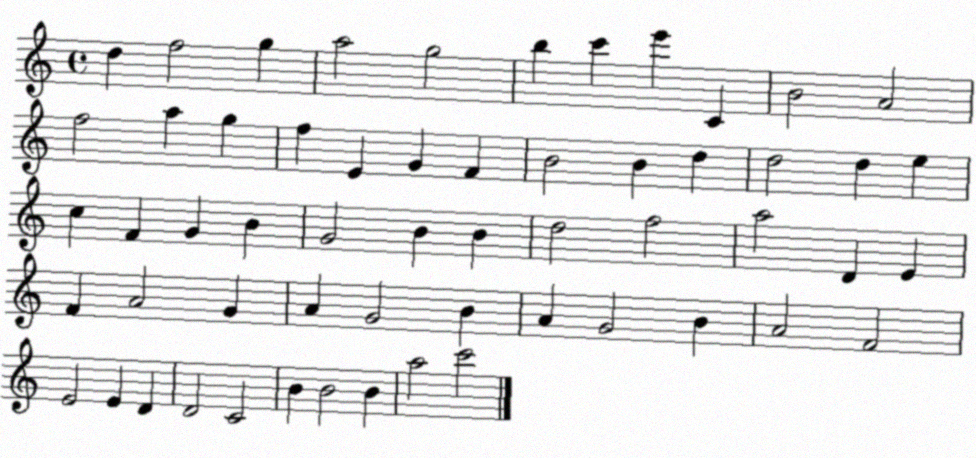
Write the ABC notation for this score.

X:1
T:
M:C
L:1/8
K:C
d2 f4 g2 | a4 g4 | b2 c'2 e'2 C2 | B4 A4 |
f4 a2 g2 | f2 E2 G2 F2 | B4 B2 d2 | d4 d2 e2 |
c2 F2 G2 B2 | G4 B2 B2 | d4 f4 | a4 D2 E2 |
F2 A4 G2 | A2 G4 B2 | A2 G4 B2 | A4 F4 |
E4 E2 D2 | D4 C4 | B2 B4 B2 | a4 c'4 |]